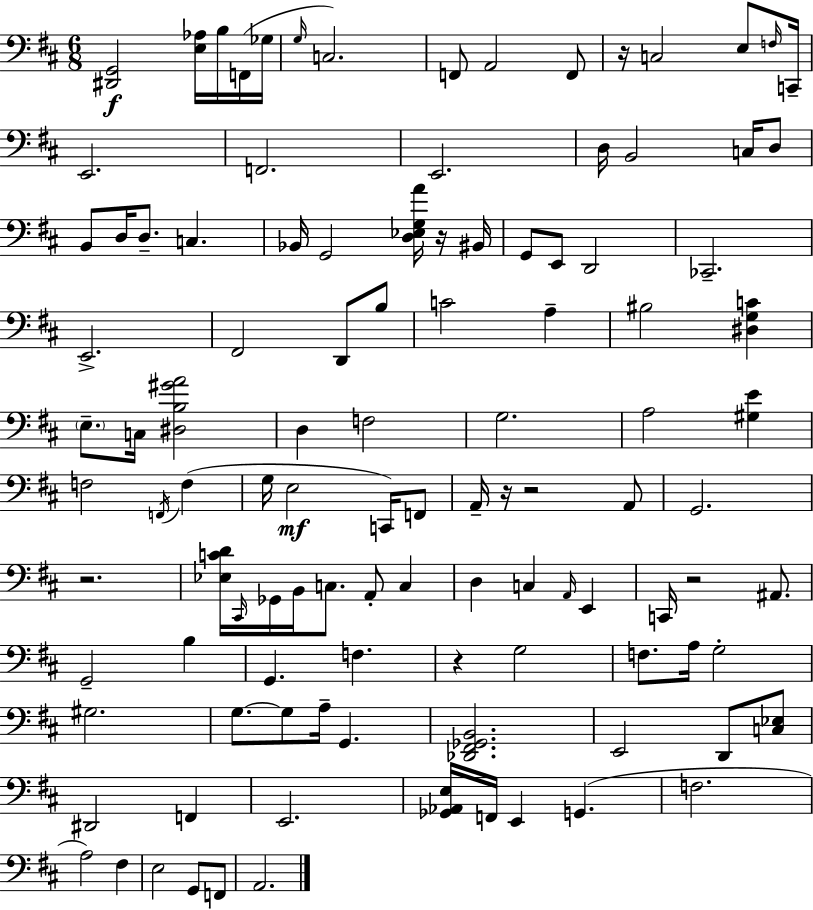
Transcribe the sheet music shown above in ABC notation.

X:1
T:
M:6/8
L:1/8
K:D clef=bass
!f![^D,,G,,]4 [E,_A,]/2 B,/2 (=F,,/2 _G,/2 | {G,/2} =C,6) | =F,, A,,4 =F,, | z/2 =C,4 E, {=F,/2} !tenuto!=C,,/2 |
E,,6 | =F,,6 | E,,6 | D,/2 B,,4 =C,/2 D, |
B,, D,/2 !tenuto!D,3/2 =C,3 | _B,,/2 G,,4 [D,_E,G,A]/2 z/2 ^B,,/2 | G,, E,, D,,4 | !tenuto!_C,,6 |
!accent!E,,6 | F,,4 D,, B, | =C4 !tenuto!A,2 | ^B,4 [^D,G,=C]2 |
!tenuto!E,3/2 =C,/2 [^D,B,^GA]4 | D,2 =F,4 | G,6 | A,4 [^G,E]2 |
=F,4 {/=F,,/2} (=F,2 | G,/2 !mf!E,4 =C,,/2) =F,, | !tenuto!A,,/2 z/2 z4 A,, | G,,6 |
z6 | [_E,=CD]/2 {^C,,/2} _G,,/2 B,,/2 =C,3/2 .A,, =C,2 | D,2 =C,2 {A,,/2} E,,2 | =C,,/2 z4 ^A,,3/2 |
!tenuto!G,,4 B,2 | G,,3 =F,3 | z2 G,4 | =F,3/2 A,/2 .G,4 |
^G,6 | G,3/2- G, !tenuto!A,/2 G,,3 | [_D,,F,,_G,,B,,]6 | E,,4 D,, [=C,_E,] |
^D,,4 =F,,2 | E,,6 | [_G,,_A,,E,]/2 =F,,/2 E,,2 (=G,,3 | =F,6 |
A,4) F,2 | E,4 G,, =F,, | A,,6 |]